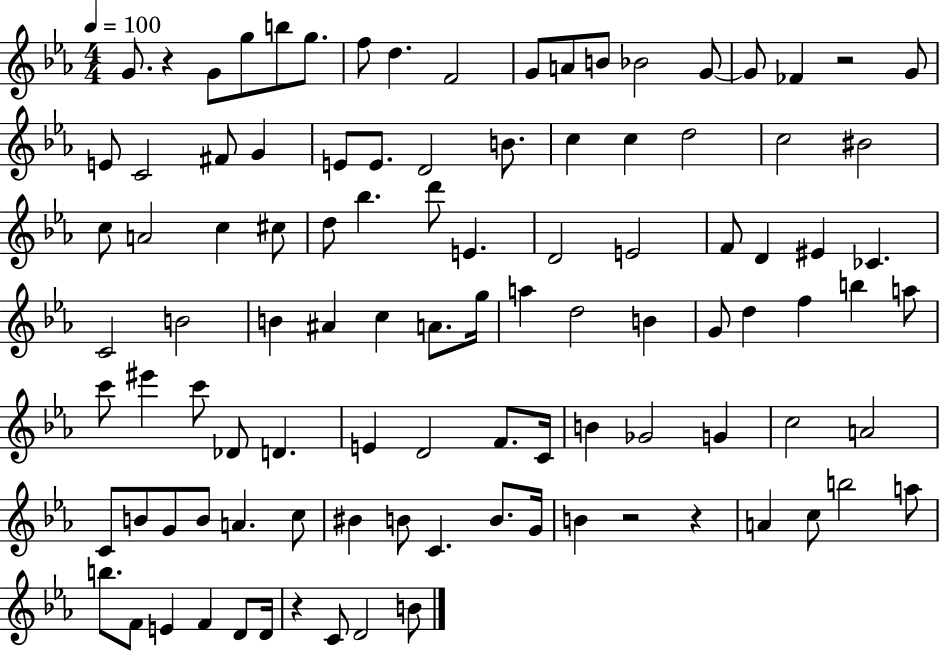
G4/e. R/q G4/e G5/e B5/e G5/e. F5/e D5/q. F4/h G4/e A4/e B4/e Bb4/h G4/e G4/e Fb4/q R/h G4/e E4/e C4/h F#4/e G4/q E4/e E4/e. D4/h B4/e. C5/q C5/q D5/h C5/h B#4/h C5/e A4/h C5/q C#5/e D5/e Bb5/q. D6/e E4/q. D4/h E4/h F4/e D4/q E#4/q Cb4/q. C4/h B4/h B4/q A#4/q C5/q A4/e. G5/s A5/q D5/h B4/q G4/e D5/q F5/q B5/q A5/e C6/e E#6/q C6/e Db4/e D4/q. E4/q D4/h F4/e. C4/s B4/q Gb4/h G4/q C5/h A4/h C4/e B4/e G4/e B4/e A4/q. C5/e B#4/q B4/e C4/q. B4/e. G4/s B4/q R/h R/q A4/q C5/e B5/h A5/e B5/e. F4/e E4/q F4/q D4/e D4/s R/q C4/e D4/h B4/e